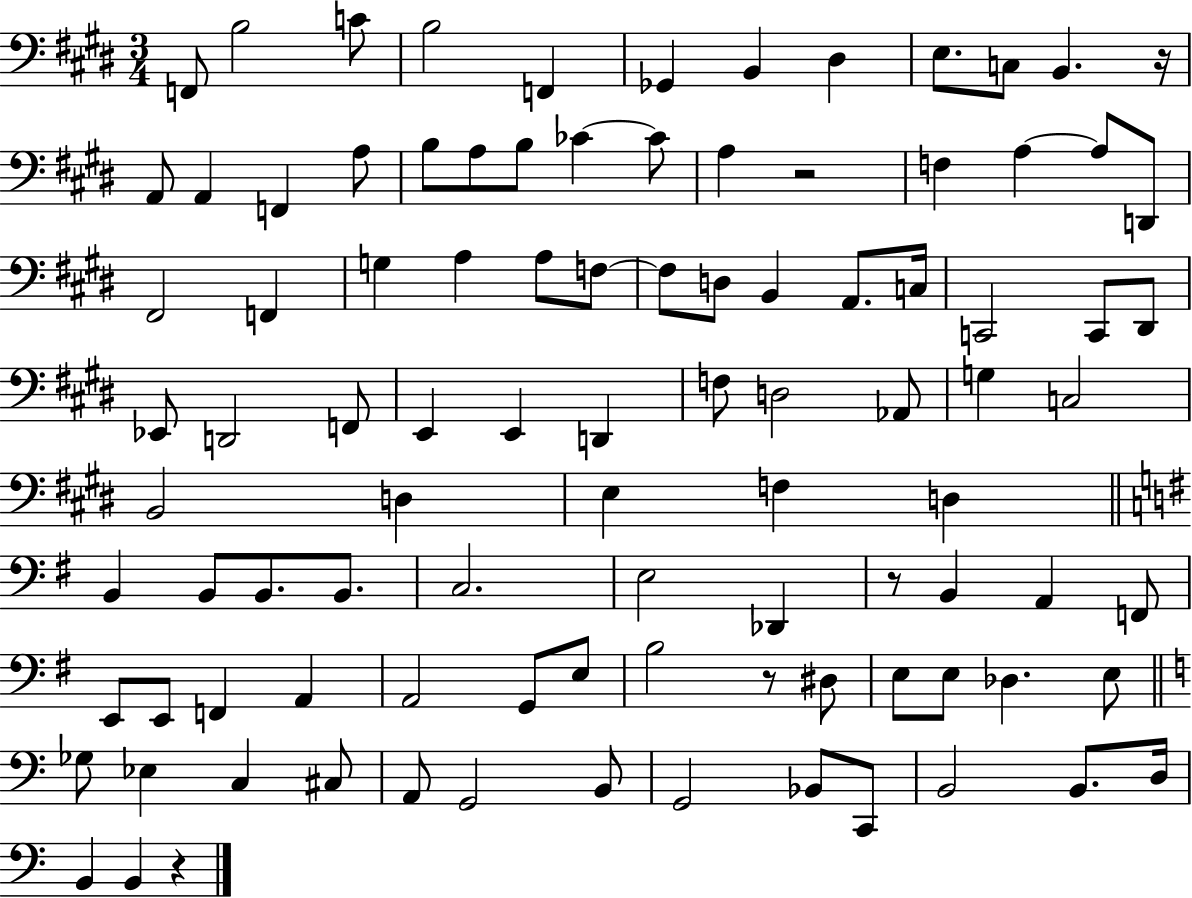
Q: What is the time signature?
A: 3/4